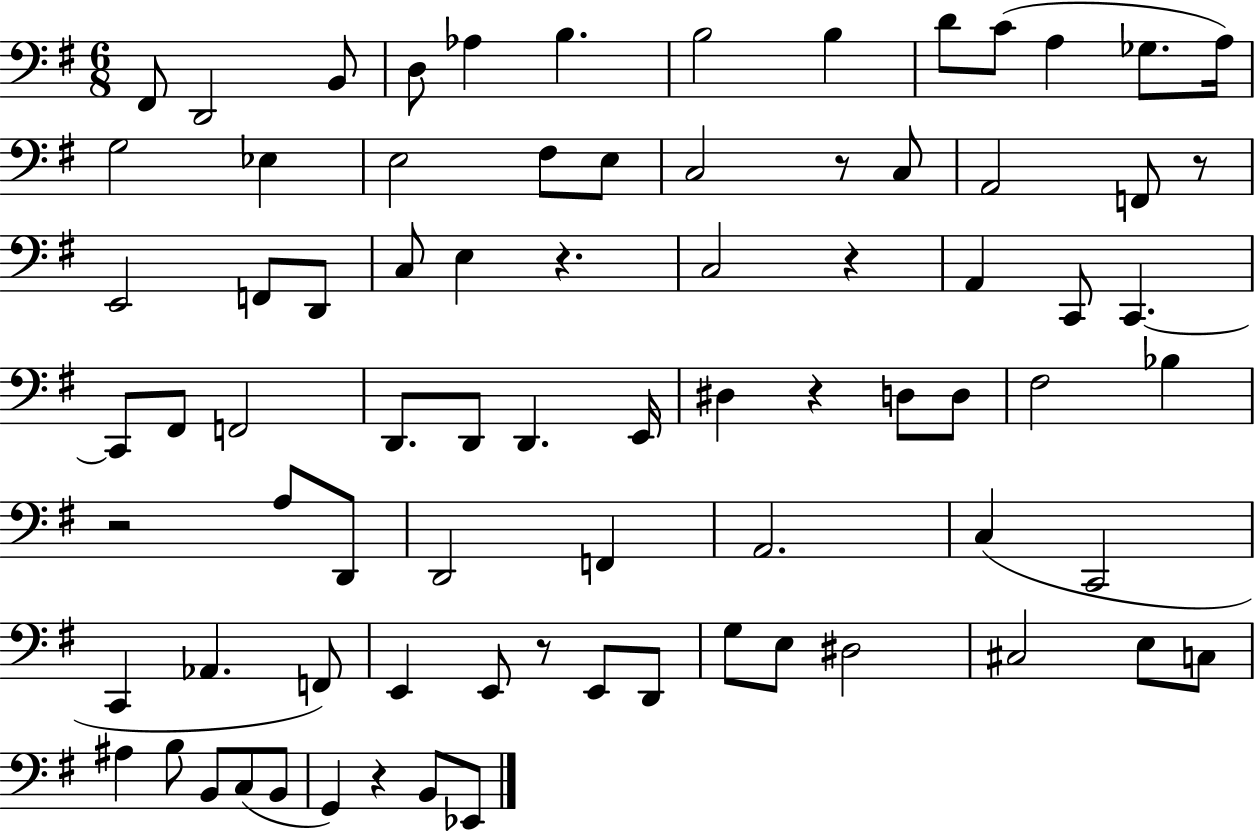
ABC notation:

X:1
T:
M:6/8
L:1/8
K:G clef=bass
F,, D,,4 B,, | D, _A,2 B,3 | B,4 B,2 | D (C A,2 _G,3/2 A,/2) |
G,4 _E,2 | E,4 F, E, | C,4 z C, | A,,4 =F,, z |
E,,4 =F,, D,, | C, E,2 z3 | C,4 z2 | A,,2 C,, C,,3- |
C,, F,, =F,,4 | D,,3/2 D,, D,,3 E,,/2 | ^D,2 z2 =D, =D, | F,4 _B,2 |
z4 A, D,, | D,,4 =F,,2 | A,,6 | (C,2 C,,4 |
C,,2 _A,,3 =F,,) | E,,2 E,, z E,, D,, | G, E, ^D,4 | ^C,4 E, =C, |
^A,2 B, B,, (C, B,, | G,,2) z2 B,, _E,, |]